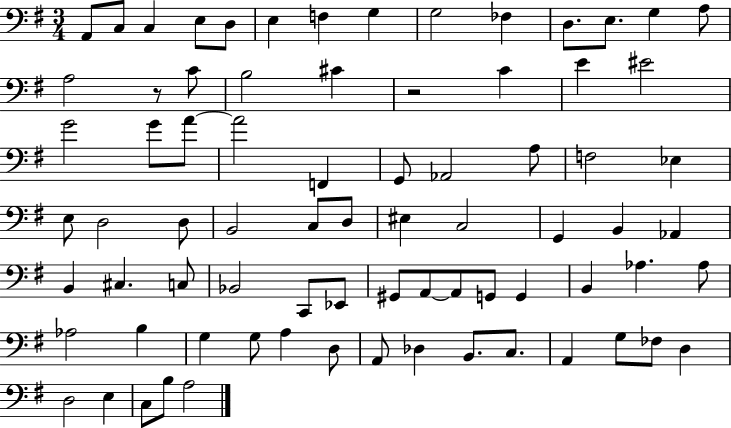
{
  \clef bass
  \numericTimeSignature
  \time 3/4
  \key g \major
  a,8 c8 c4 e8 d8 | e4 f4 g4 | g2 fes4 | d8. e8. g4 a8 | \break a2 r8 c'8 | b2 cis'4 | r2 c'4 | e'4 eis'2 | \break g'2 g'8 a'8~ | a'2 f,4 | g,8 aes,2 a8 | f2 ees4 | \break e8 d2 d8 | b,2 c8 d8 | eis4 c2 | g,4 b,4 aes,4 | \break b,4 cis4. c8 | bes,2 c,8 ees,8 | gis,8 a,8~ a,8 g,8 g,4 | b,4 aes4. aes8 | \break aes2 b4 | g4 g8 a4 d8 | a,8 des4 b,8. c8. | a,4 g8 fes8 d4 | \break d2 e4 | c8 b8 a2 | \bar "|."
}